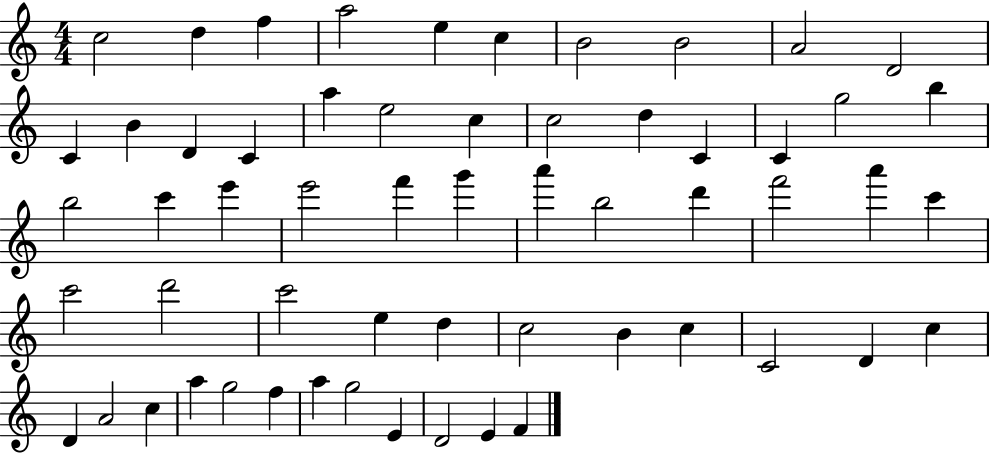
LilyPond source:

{
  \clef treble
  \numericTimeSignature
  \time 4/4
  \key c \major
  c''2 d''4 f''4 | a''2 e''4 c''4 | b'2 b'2 | a'2 d'2 | \break c'4 b'4 d'4 c'4 | a''4 e''2 c''4 | c''2 d''4 c'4 | c'4 g''2 b''4 | \break b''2 c'''4 e'''4 | e'''2 f'''4 g'''4 | a'''4 b''2 d'''4 | f'''2 a'''4 c'''4 | \break c'''2 d'''2 | c'''2 e''4 d''4 | c''2 b'4 c''4 | c'2 d'4 c''4 | \break d'4 a'2 c''4 | a''4 g''2 f''4 | a''4 g''2 e'4 | d'2 e'4 f'4 | \break \bar "|."
}